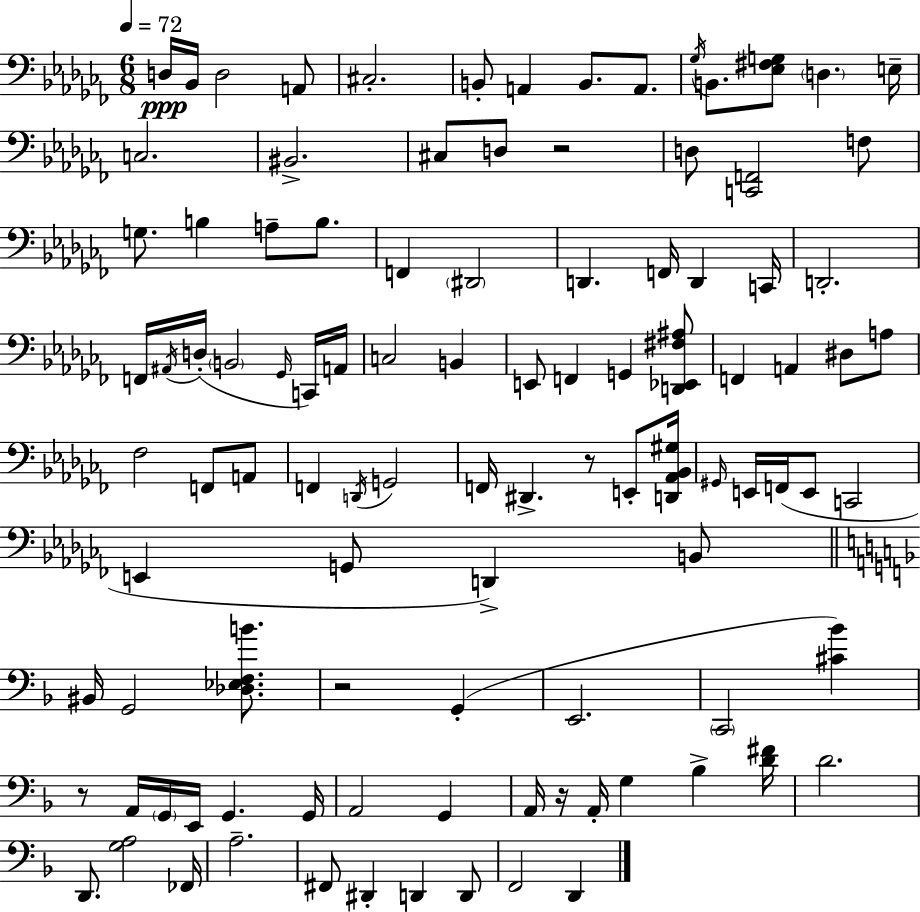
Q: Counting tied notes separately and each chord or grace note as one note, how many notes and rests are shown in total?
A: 103